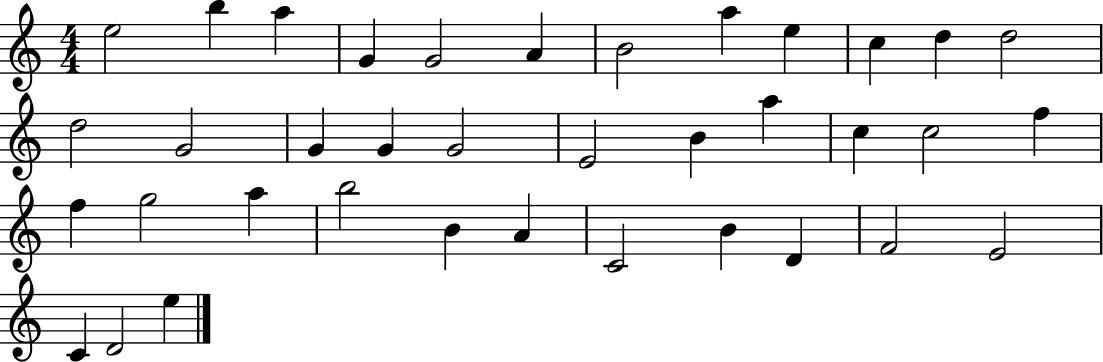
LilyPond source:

{
  \clef treble
  \numericTimeSignature
  \time 4/4
  \key c \major
  e''2 b''4 a''4 | g'4 g'2 a'4 | b'2 a''4 e''4 | c''4 d''4 d''2 | \break d''2 g'2 | g'4 g'4 g'2 | e'2 b'4 a''4 | c''4 c''2 f''4 | \break f''4 g''2 a''4 | b''2 b'4 a'4 | c'2 b'4 d'4 | f'2 e'2 | \break c'4 d'2 e''4 | \bar "|."
}